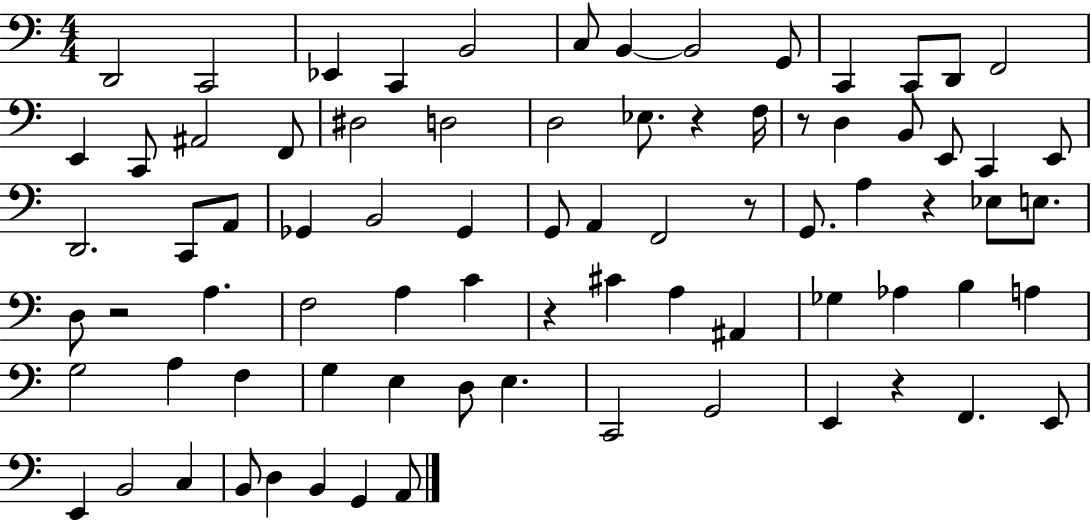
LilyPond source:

{
  \clef bass
  \numericTimeSignature
  \time 4/4
  \key c \major
  d,2 c,2 | ees,4 c,4 b,2 | c8 b,4~ b,2 g,8 | c,4 c,8 d,8 f,2 | \break e,4 c,8 ais,2 f,8 | dis2 d2 | d2 ees8. r4 f16 | r8 d4 b,8 e,8 c,4 e,8 | \break d,2. c,8 a,8 | ges,4 b,2 ges,4 | g,8 a,4 f,2 r8 | g,8. a4 r4 ees8 e8. | \break d8 r2 a4. | f2 a4 c'4 | r4 cis'4 a4 ais,4 | ges4 aes4 b4 a4 | \break g2 a4 f4 | g4 e4 d8 e4. | c,2 g,2 | e,4 r4 f,4. e,8 | \break e,4 b,2 c4 | b,8 d4 b,4 g,4 a,8 | \bar "|."
}